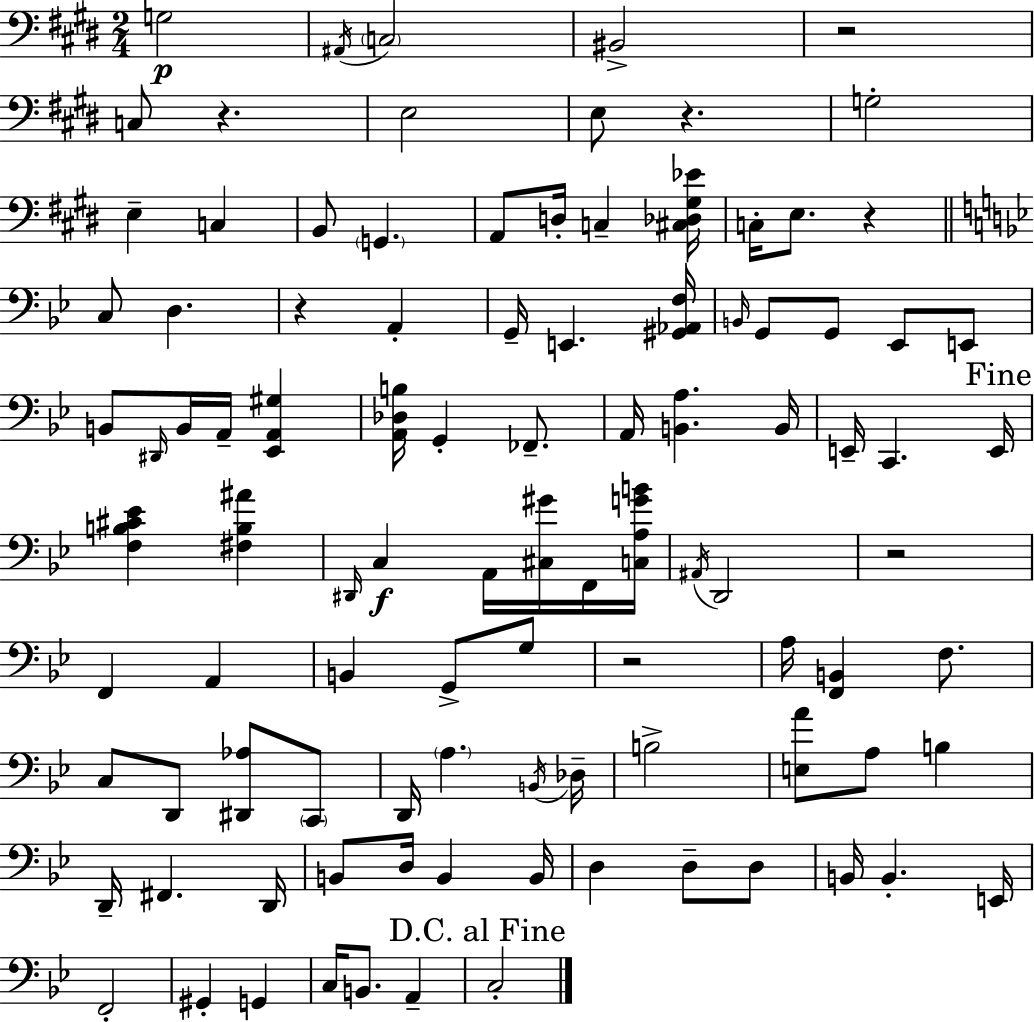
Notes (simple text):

G3/h {A#2/s} C3/h B#2/h R/h C3/e R/q. E3/h E3/e R/q. G3/h E3/q C3/q B2/e G2/q. A2/e D3/s C3/q [C#3,Db3,G#3,Eb4]/s C3/s E3/e. R/q C3/e D3/q. R/q A2/q G2/s E2/q. [G#2,Ab2,F3]/s {B2/s} G2/e G2/e Eb2/e E2/e B2/e {D#2/s} B2/s A2/s [Eb2,A2,G#3]/q [A2,Db3,B3]/s G2/q Fb2/e. A2/s [B2,A3]/q. B2/s E2/s C2/q. E2/s [F3,B3,C#4,Eb4]/q [F#3,B3,A#4]/q {D#2/s} C3/q A2/s [C#3,G#4]/s F2/s [C3,A3,G4,B4]/s {A#2/s} D2/h R/h F2/q A2/q B2/q G2/e G3/e R/h A3/s [F2,B2]/q F3/e. C3/e D2/e [D#2,Ab3]/e C2/e D2/s A3/q. {B2/s} Db3/s B3/h [E3,A4]/e A3/e B3/q D2/s F#2/q. D2/s B2/e D3/s B2/q B2/s D3/q D3/e D3/e B2/s B2/q. E2/s F2/h G#2/q G2/q C3/s B2/e. A2/q C3/h